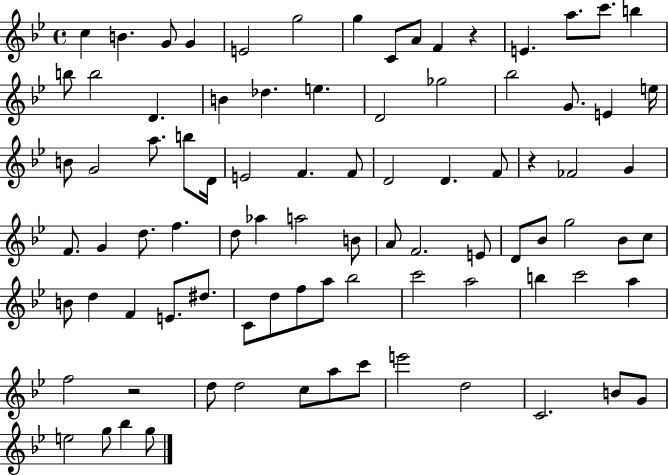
{
  \clef treble
  \time 4/4
  \defaultTimeSignature
  \key bes \major
  c''4 b'4. g'8 g'4 | e'2 g''2 | g''4 c'8 a'8 f'4 r4 | e'4. a''8. c'''8. b''4 | \break b''8 b''2 d'4. | b'4 des''4. e''4. | d'2 ges''2 | bes''2 g'8. e'4 e''16 | \break b'8 g'2 a''8. b''8 d'16 | e'2 f'4. f'8 | d'2 d'4. f'8 | r4 fes'2 g'4 | \break f'8. g'4 d''8. f''4. | d''8 aes''4 a''2 b'8 | a'8 f'2. e'8 | d'8 bes'8 g''2 bes'8 c''8 | \break b'8 d''4 f'4 e'8. dis''8. | c'8 d''8 f''8 a''8 bes''2 | c'''2 a''2 | b''4 c'''2 a''4 | \break f''2 r2 | d''8 d''2 c''8 a''8 c'''8 | e'''2 d''2 | c'2. b'8 g'8 | \break e''2 g''8 bes''4 g''8 | \bar "|."
}